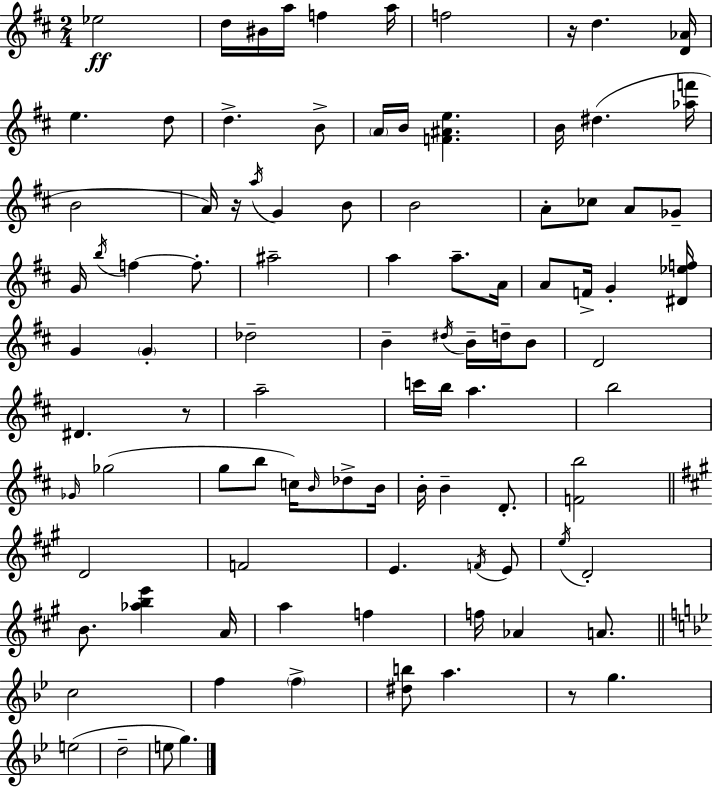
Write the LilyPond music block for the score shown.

{
  \clef treble
  \numericTimeSignature
  \time 2/4
  \key d \major
  ees''2\ff | d''16 bis'16 a''16 f''4 a''16 | f''2 | r16 d''4. <d' aes'>16 | \break e''4. d''8 | d''4.-> b'8-> | \parenthesize a'16 b'16 <f' ais' e''>4. | b'16 dis''4.( <aes'' f'''>16 | \break b'2 | a'16) r16 \acciaccatura { a''16 } g'4 b'8 | b'2 | a'8-. ces''8 a'8 ges'8-- | \break g'16 \acciaccatura { b''16 } f''4~ f''8.-. | ais''2-- | a''4 a''8.-- a'16 | a'8 f'16-> g'4-. <dis' ees'' f''>16 | \break g'4 \parenthesize g'4-. | des''2-- | b'4-- \acciaccatura { dis''16 } b'16-- d''16-- b'8 | d'2 | \break dis'4. r8 | a''2-- | c'''16 b''16 a''4. | b''2 | \break \grace { ges'16 } ges''2( | g''8 b''8 c''16) \grace { b'16 } des''8-> b'16 | b'16-. b'4-- d'8.-. | <f' b''>2 | \break \bar "||" \break \key a \major d'2 | f'2 | e'4. \acciaccatura { f'16 } e'8 | \acciaccatura { e''16 } d'2-. | \break b'8. <aes'' b'' e'''>4 a'16 | a''4 f''4 | f''16 aes'4 a'8. | \bar "||" \break \key bes \major c''2 | f''4 \parenthesize f''4-> | <dis'' b''>8 a''4. | r8 g''4. | \break e''2( | d''2-- | e''8 g''4.) | \bar "|."
}